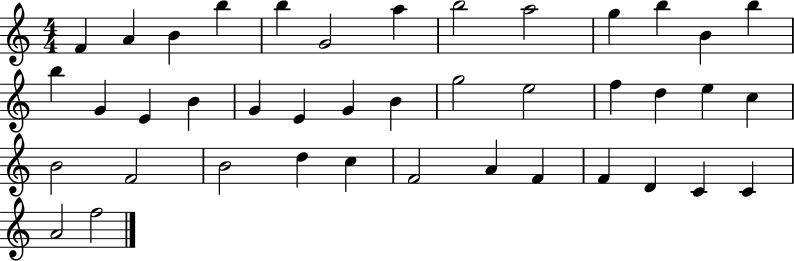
X:1
T:
M:4/4
L:1/8
K:C
F2 A2 B2 b2 | b2 G4 a2 | b4 a4 | g2 b2 B2 b2 |
b2 G2 E2 B2 | G2 E2 G2 B2 | g4 e4 | f2 d2 e2 c2 |
B4 F4 | B4 d2 c2 | F4 A2 F2 | F2 D2 C2 C2 |
A4 f4 |]